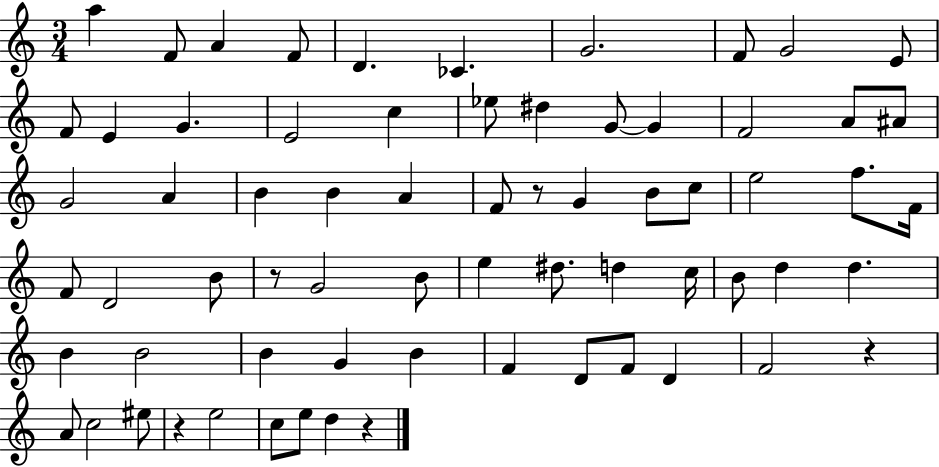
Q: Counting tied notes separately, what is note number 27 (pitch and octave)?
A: A4